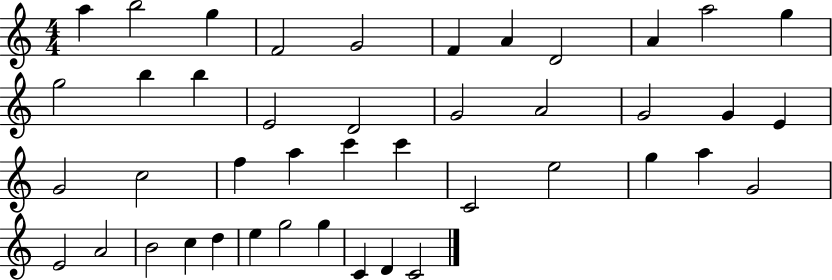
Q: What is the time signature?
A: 4/4